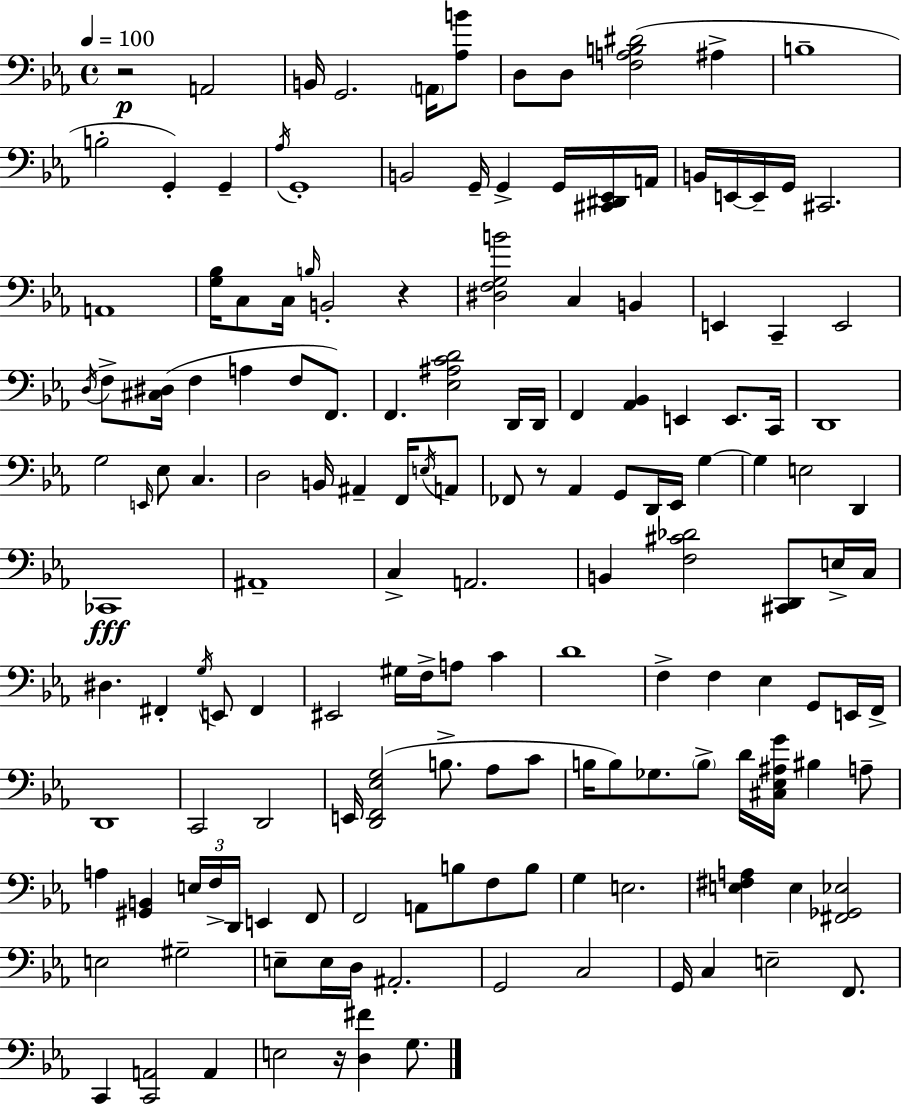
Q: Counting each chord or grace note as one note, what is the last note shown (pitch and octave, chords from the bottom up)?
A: G3